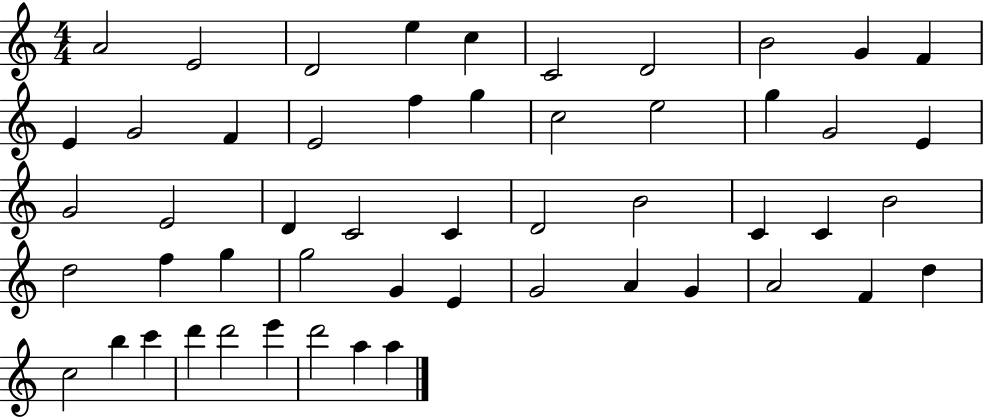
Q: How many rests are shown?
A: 0